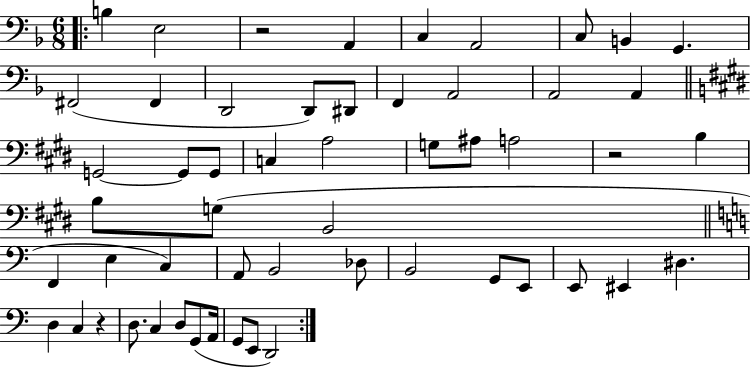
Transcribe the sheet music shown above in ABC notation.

X:1
T:
M:6/8
L:1/8
K:F clef=bass
|: =B,2 E,4 | z4 A,,2 | C,2 A,,4 | C, =B,,2 G,,3 |
(^F,,4 ^F,,2 | D,,4 D,,) ^D,, | F,,2 A,,4 | A,,4 A,,2 ||
K:E clef=bass
=G,,4- =G,, =G,, | =C,2 A,4 | =G, ^A, =A,4 | z4 B,2 |
B, (=G, B,,4 ||
K:C clef=bass
F,,2 E,2 C,2) | A,, B,,4 _D, | B,,4 G,, E,, | E,, ^E,,2 ^D,3 |
D,2 C,2 z2 | D,3/2 C,2 D, (G,, A,,/2 | G,, E,, D,,4) :|